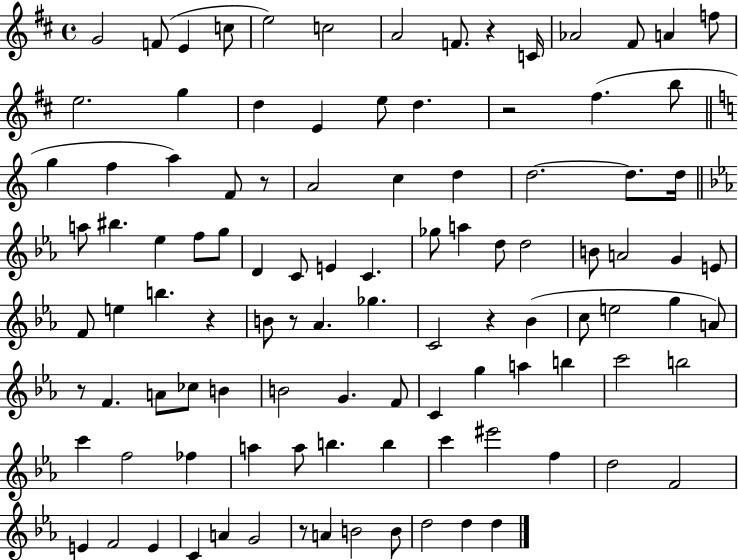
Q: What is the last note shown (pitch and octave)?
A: D5